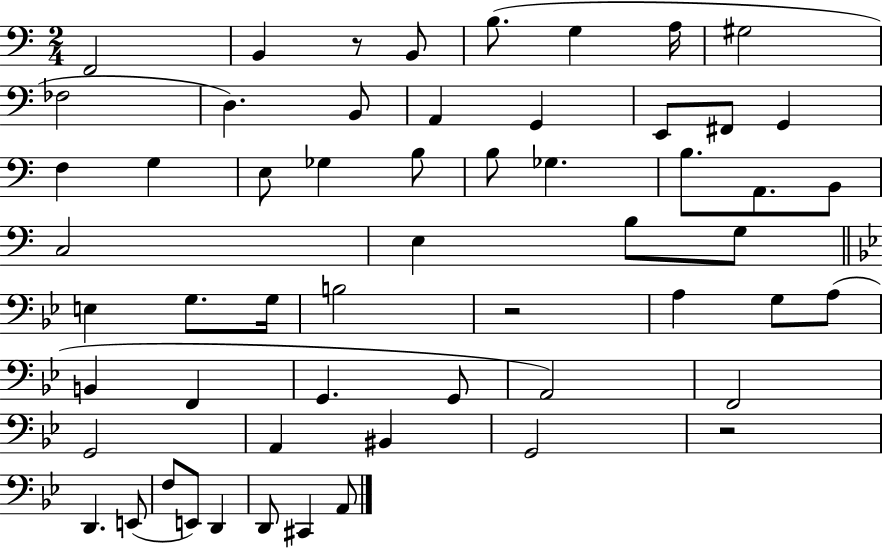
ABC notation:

X:1
T:
M:2/4
L:1/8
K:C clef=bass
F,,4 | B,,2 z B,, | (B,3/2 G,2 A,/2 | ^G,4 |
_F,4 | D,3) B,, | A,,2 G,,2 | E,, ^F,, G,,2 |
F,2 G,2 | E, _G,2 B, | B, _G,3 | B,3/2 A,,3/2 B,, |
C,4 | E,2 B, G, ||
K:Bb clef=bass
=E,2 G,3/2 G,/2 | =B,4 | z4 | A,2 G, (A, |
=B,,2 F,,2 | G,,3 G,, | A,,4) | F,,4 |
G,,4 | A,,2 ^B,,2 | G,,4 | z4 |
D,,3 (=E,, | F, =E,,) D,,2 | D,, ^C,,2 A,, |]